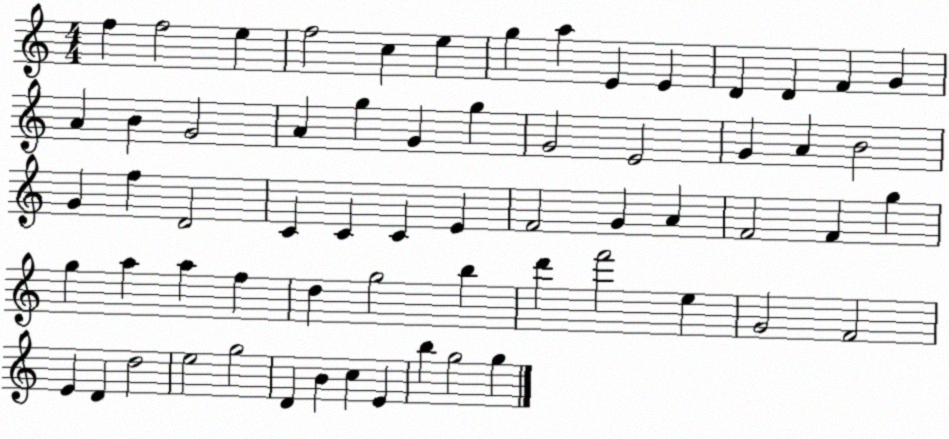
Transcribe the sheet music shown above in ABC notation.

X:1
T:
M:4/4
L:1/8
K:C
f2 f4 e2 | f4 c2 e2 | g2 a2 E2 E2 | D2 D2 F2 G2 |
A2 B2 G4 | A2 g2 G2 g2 | G4 E4 | G2 A2 B4 |
G2 f2 D4 | C2 C2 C2 E2 | F4 G2 A2 | F4 F2 g2 |
g2 a2 a2 f2 | d2 g4 b2 | d'2 f'4 e2 | G4 F4 |
E2 D2 d4 | e4 g4 | D2 B2 c2 E2 | b2 g4 g2 |]